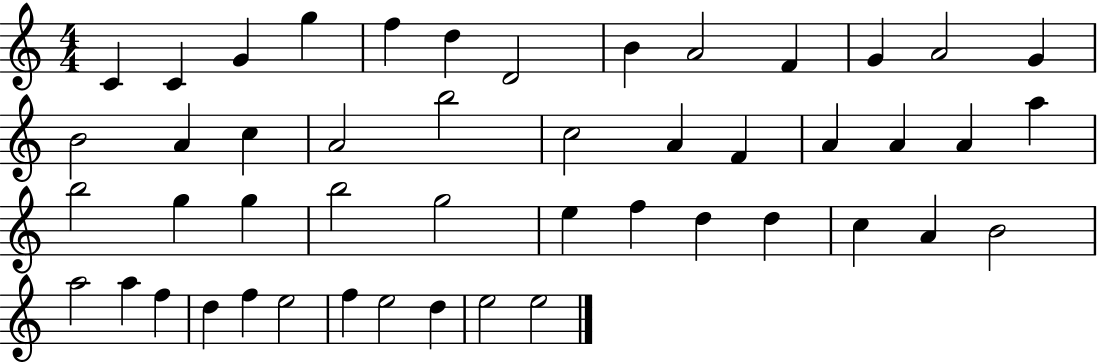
{
  \clef treble
  \numericTimeSignature
  \time 4/4
  \key c \major
  c'4 c'4 g'4 g''4 | f''4 d''4 d'2 | b'4 a'2 f'4 | g'4 a'2 g'4 | \break b'2 a'4 c''4 | a'2 b''2 | c''2 a'4 f'4 | a'4 a'4 a'4 a''4 | \break b''2 g''4 g''4 | b''2 g''2 | e''4 f''4 d''4 d''4 | c''4 a'4 b'2 | \break a''2 a''4 f''4 | d''4 f''4 e''2 | f''4 e''2 d''4 | e''2 e''2 | \break \bar "|."
}